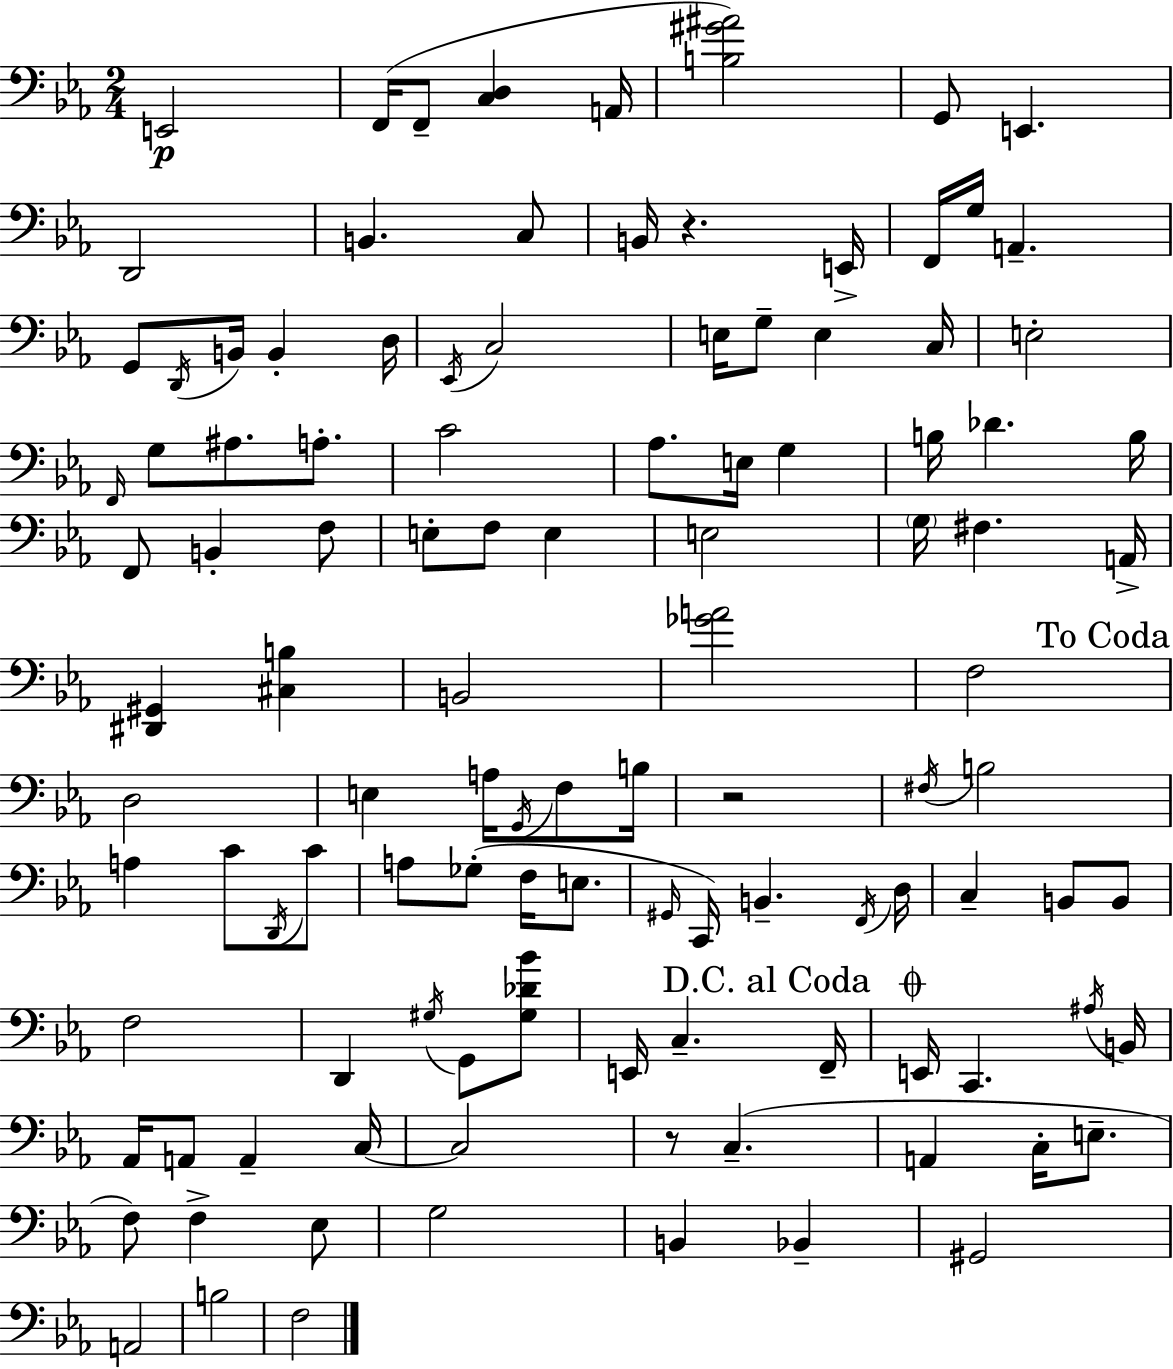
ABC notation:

X:1
T:
M:2/4
L:1/8
K:Eb clef=bass
!p!=E,,4 | (F,,/2 !tenuto!F,, [C,D,]2 =A,,/2 | [=B,^G^A]4) | G,, =E,,3 |
D,,4 | =B,,3 C, | =B,,/2 z3 !accent!=E,,/2 | F,,/2 G,/2 !tenuto!=A,,3 |
G,, {/D,,/2} =B,,/2 .=B,,2 D,/2 | {/E,,/2} C,4 | =E,/2 !tenuto!G, =E,2 C,/2 | .=E,4 |
{F,,/2} G, ^A,3/2 .=A,3/2 | C4 | A,3/2 =E,/2 G,2 | =B,/2 _D3 =B,/2 |
F,, .=B,,2 F, | .=E, F, =E,2 | =E,4 | G,/2 ^F,3 !accent!=A,,/2 |
[^D,,^G,,]2 [^C,=B,]2 | =B,,4 | [_G=A]4 | F,4 "^To Coda"|
D,4 | =E,2 =A,/2 {/G,,/2} F, =B,/2 | z4 | {/^F,/2} =B,4 |
=A,2 C {/D,,/2} C | =A, (._G, F,/2 =E,3/2 | {^G,,/2} C,,/2) !tenuto!=B,,3 {/F,,/2} D,/2 | !tenuto!C,2 =B,, =B,, |
F,4 | D,,2 {/^G,/2} =G,, [^G,_DB] | =E,,/2 !tenuto!C,3 !tenuto!F,,/2 "^D.C. al Coda"| !coda!=E,,/2 C,,3 {/^A,/2} =B,,/2 |
A,,/2 =A,, !tenuto!=A,,2 C,/2- | C,4 | z (!tenuto!C,3 | =A,,2 .C,/2 !tenuto!=E,3/2 |
F,) !accent!F,2 E, | G,4 | =B,,2 !tenuto!_B,,2 | ^G,,4 |
=A,,4 | =B,4 | F,4 |]